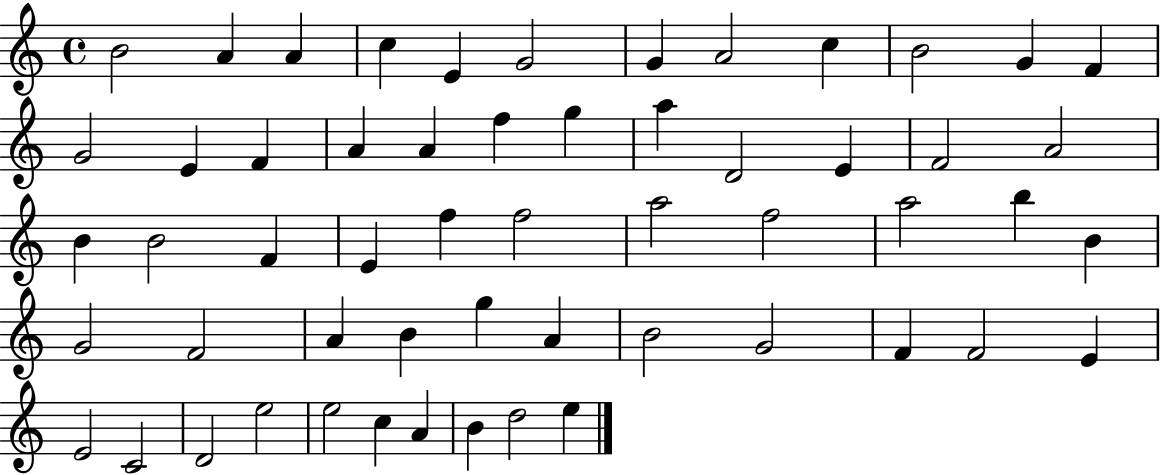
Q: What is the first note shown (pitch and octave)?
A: B4